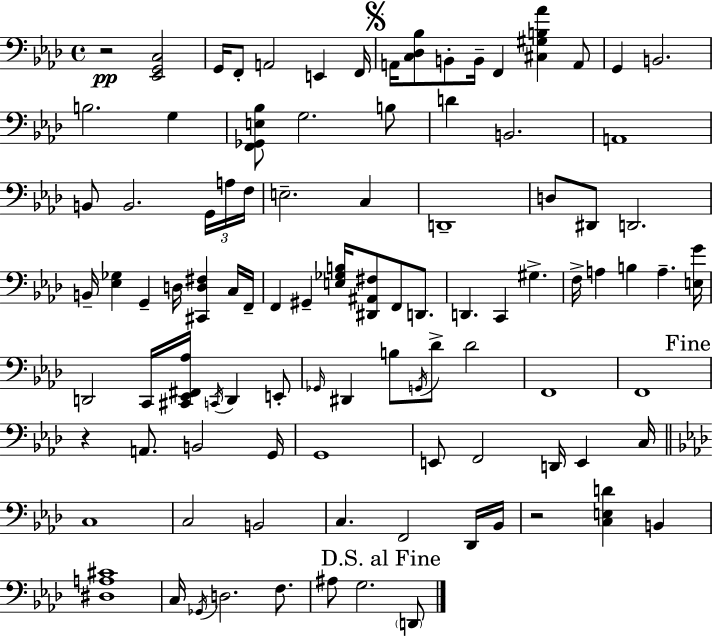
X:1
T:
M:C
L:1/8
K:Ab clef=bass
!pp!z4 [E,,G,,C,]4 | G,,/2 .F,, =A,,4 =E,,2 F,,/2 !segno!| =A,,/2 [C,D,B,] .=B,, !tenuto!=B,,/2 F,,2 [^C,^G,=B,_A]2 =A,, | G,,2 =B,,6 |
=B,6 G,2 | [F,,_G,,=E,B,] =G,6 =B, | =D2 =B,,6 | =A,,8 |
=B,, =B,,6 (3G,,/2 =A,/2 F,/2 | !tenuto!=E,6 C,2 | !tenuto!=D,,8 | =D, ^D,, =D,,6 |
!tenuto!=B,,/2 [E,_G,]2 !tenuto!=G,,2 =D,/2 [^C,,=D,^F,]2 =C,/2 !tenuto!=F,,/2 | F,,2 !tenuto!^G,,2 [=E,_G,=B,]/2 [^D,,^A,,^F,] =F,, =D,,3/2 | =D,,3 C,,2 !accent!^G,3 | !accent!F,/2 =A,2 =B,2 !tenuto!=A,3 [=E,G]/2 |
=D,,4 C,,/2 [^C,,E,,^F,,A,]/2 {/=C,,/2} =D,,2 .=E,, | {_G,,/2} ^D,,2 =B, {/=G,,/2} !accent!_D _D4 | F,,8 | F,,8 "^Fine"|
z2 =A,,3/2 =B,,4 G,,/2 | G,,8 | =E,, F,,4 =D,,/2 =E,,2 C,/2 ||
K:Fm clef=bass
C,8 | C,4 =B,,4 | C,3 F,,4 D,,/2 B,,/2 | z4 [C,=E,=D]2 =B,,2 |
[^D,=A,^C]8 | C,/2 {/_G,,/2} =D,6 F,3/2 | ^A, G,6 =D,, "^D.S. al Fine"|]